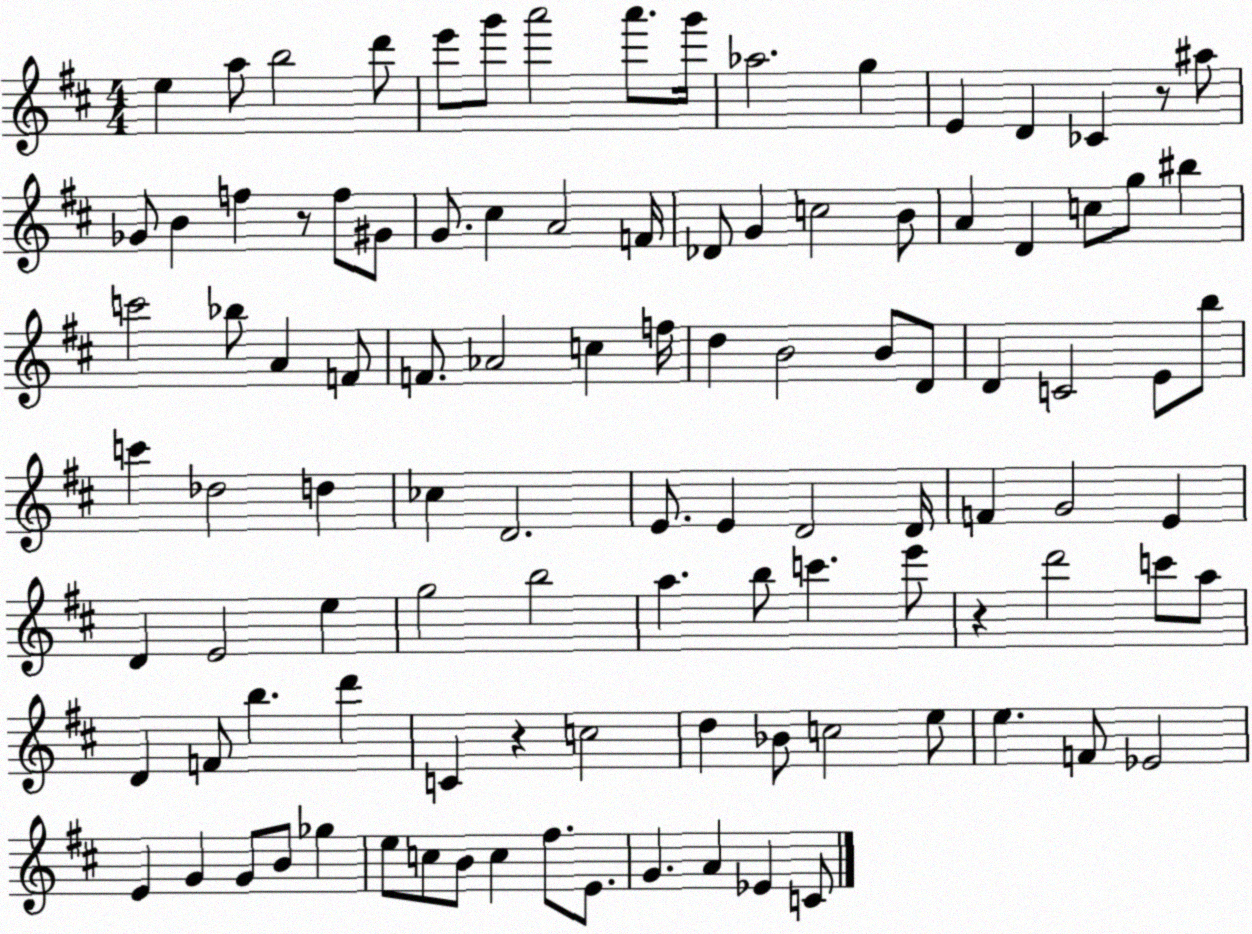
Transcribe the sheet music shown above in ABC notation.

X:1
T:
M:4/4
L:1/8
K:D
e2 a b4 d' | e' g' a'4 a'3/2 g'/2 | _a6 g2 | E2 D2 _C2 z ^a |
_G B2 =f2 z =f ^G | G3/2 c2 A4 =F/2 | _D G2 =c4 B | A2 D2 =c g ^b2 |
=c'4 _b A2 =F | =F3/2 _A4 =c2 =f/2 | d2 B4 B D | D2 =C4 E b |
=c'2 _d4 =d2 | _c2 D6 | E3/2 E2 D4 D/2 | =F2 G4 E2 |
D2 E4 e2 | g4 b4 | a3 b =c'3 e' | z2 d'4 =c' a |
D2 =F b3 d'2 | =C2 z2 =c4 | d2 _B =c4 e | e3 =F _E4 |
E2 G2 G B _g2 | e =c B =c2 f3/2 E3/2 | G3 A2 _E2 =C |]